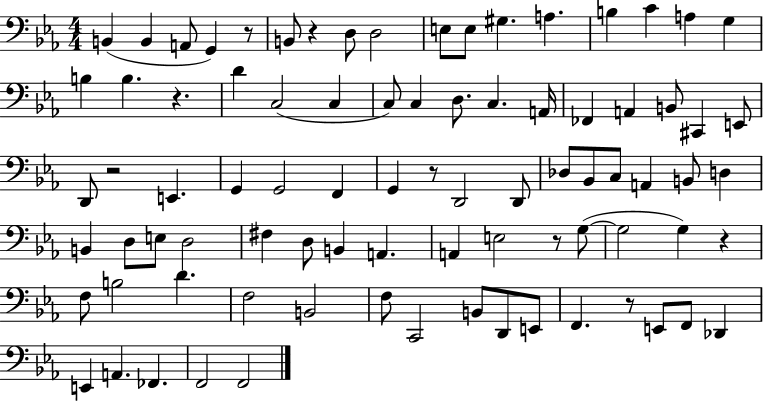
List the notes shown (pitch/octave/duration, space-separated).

B2/q B2/q A2/e G2/q R/e B2/e R/q D3/e D3/h E3/e E3/e G#3/q. A3/q. B3/q C4/q A3/q G3/q B3/q B3/q. R/q. D4/q C3/h C3/q C3/e C3/q D3/e. C3/q. A2/s Fb2/q A2/q B2/e C#2/q E2/e D2/e R/h E2/q. G2/q G2/h F2/q G2/q R/e D2/h D2/e Db3/e Bb2/e C3/e A2/q B2/e D3/q B2/q D3/e E3/e D3/h F#3/q D3/e B2/q A2/q. A2/q E3/h R/e G3/e G3/h G3/q R/q F3/e B3/h D4/q. F3/h B2/h F3/e C2/h B2/e D2/e E2/e F2/q. R/e E2/e F2/e Db2/q E2/q A2/q. Fb2/q. F2/h F2/h